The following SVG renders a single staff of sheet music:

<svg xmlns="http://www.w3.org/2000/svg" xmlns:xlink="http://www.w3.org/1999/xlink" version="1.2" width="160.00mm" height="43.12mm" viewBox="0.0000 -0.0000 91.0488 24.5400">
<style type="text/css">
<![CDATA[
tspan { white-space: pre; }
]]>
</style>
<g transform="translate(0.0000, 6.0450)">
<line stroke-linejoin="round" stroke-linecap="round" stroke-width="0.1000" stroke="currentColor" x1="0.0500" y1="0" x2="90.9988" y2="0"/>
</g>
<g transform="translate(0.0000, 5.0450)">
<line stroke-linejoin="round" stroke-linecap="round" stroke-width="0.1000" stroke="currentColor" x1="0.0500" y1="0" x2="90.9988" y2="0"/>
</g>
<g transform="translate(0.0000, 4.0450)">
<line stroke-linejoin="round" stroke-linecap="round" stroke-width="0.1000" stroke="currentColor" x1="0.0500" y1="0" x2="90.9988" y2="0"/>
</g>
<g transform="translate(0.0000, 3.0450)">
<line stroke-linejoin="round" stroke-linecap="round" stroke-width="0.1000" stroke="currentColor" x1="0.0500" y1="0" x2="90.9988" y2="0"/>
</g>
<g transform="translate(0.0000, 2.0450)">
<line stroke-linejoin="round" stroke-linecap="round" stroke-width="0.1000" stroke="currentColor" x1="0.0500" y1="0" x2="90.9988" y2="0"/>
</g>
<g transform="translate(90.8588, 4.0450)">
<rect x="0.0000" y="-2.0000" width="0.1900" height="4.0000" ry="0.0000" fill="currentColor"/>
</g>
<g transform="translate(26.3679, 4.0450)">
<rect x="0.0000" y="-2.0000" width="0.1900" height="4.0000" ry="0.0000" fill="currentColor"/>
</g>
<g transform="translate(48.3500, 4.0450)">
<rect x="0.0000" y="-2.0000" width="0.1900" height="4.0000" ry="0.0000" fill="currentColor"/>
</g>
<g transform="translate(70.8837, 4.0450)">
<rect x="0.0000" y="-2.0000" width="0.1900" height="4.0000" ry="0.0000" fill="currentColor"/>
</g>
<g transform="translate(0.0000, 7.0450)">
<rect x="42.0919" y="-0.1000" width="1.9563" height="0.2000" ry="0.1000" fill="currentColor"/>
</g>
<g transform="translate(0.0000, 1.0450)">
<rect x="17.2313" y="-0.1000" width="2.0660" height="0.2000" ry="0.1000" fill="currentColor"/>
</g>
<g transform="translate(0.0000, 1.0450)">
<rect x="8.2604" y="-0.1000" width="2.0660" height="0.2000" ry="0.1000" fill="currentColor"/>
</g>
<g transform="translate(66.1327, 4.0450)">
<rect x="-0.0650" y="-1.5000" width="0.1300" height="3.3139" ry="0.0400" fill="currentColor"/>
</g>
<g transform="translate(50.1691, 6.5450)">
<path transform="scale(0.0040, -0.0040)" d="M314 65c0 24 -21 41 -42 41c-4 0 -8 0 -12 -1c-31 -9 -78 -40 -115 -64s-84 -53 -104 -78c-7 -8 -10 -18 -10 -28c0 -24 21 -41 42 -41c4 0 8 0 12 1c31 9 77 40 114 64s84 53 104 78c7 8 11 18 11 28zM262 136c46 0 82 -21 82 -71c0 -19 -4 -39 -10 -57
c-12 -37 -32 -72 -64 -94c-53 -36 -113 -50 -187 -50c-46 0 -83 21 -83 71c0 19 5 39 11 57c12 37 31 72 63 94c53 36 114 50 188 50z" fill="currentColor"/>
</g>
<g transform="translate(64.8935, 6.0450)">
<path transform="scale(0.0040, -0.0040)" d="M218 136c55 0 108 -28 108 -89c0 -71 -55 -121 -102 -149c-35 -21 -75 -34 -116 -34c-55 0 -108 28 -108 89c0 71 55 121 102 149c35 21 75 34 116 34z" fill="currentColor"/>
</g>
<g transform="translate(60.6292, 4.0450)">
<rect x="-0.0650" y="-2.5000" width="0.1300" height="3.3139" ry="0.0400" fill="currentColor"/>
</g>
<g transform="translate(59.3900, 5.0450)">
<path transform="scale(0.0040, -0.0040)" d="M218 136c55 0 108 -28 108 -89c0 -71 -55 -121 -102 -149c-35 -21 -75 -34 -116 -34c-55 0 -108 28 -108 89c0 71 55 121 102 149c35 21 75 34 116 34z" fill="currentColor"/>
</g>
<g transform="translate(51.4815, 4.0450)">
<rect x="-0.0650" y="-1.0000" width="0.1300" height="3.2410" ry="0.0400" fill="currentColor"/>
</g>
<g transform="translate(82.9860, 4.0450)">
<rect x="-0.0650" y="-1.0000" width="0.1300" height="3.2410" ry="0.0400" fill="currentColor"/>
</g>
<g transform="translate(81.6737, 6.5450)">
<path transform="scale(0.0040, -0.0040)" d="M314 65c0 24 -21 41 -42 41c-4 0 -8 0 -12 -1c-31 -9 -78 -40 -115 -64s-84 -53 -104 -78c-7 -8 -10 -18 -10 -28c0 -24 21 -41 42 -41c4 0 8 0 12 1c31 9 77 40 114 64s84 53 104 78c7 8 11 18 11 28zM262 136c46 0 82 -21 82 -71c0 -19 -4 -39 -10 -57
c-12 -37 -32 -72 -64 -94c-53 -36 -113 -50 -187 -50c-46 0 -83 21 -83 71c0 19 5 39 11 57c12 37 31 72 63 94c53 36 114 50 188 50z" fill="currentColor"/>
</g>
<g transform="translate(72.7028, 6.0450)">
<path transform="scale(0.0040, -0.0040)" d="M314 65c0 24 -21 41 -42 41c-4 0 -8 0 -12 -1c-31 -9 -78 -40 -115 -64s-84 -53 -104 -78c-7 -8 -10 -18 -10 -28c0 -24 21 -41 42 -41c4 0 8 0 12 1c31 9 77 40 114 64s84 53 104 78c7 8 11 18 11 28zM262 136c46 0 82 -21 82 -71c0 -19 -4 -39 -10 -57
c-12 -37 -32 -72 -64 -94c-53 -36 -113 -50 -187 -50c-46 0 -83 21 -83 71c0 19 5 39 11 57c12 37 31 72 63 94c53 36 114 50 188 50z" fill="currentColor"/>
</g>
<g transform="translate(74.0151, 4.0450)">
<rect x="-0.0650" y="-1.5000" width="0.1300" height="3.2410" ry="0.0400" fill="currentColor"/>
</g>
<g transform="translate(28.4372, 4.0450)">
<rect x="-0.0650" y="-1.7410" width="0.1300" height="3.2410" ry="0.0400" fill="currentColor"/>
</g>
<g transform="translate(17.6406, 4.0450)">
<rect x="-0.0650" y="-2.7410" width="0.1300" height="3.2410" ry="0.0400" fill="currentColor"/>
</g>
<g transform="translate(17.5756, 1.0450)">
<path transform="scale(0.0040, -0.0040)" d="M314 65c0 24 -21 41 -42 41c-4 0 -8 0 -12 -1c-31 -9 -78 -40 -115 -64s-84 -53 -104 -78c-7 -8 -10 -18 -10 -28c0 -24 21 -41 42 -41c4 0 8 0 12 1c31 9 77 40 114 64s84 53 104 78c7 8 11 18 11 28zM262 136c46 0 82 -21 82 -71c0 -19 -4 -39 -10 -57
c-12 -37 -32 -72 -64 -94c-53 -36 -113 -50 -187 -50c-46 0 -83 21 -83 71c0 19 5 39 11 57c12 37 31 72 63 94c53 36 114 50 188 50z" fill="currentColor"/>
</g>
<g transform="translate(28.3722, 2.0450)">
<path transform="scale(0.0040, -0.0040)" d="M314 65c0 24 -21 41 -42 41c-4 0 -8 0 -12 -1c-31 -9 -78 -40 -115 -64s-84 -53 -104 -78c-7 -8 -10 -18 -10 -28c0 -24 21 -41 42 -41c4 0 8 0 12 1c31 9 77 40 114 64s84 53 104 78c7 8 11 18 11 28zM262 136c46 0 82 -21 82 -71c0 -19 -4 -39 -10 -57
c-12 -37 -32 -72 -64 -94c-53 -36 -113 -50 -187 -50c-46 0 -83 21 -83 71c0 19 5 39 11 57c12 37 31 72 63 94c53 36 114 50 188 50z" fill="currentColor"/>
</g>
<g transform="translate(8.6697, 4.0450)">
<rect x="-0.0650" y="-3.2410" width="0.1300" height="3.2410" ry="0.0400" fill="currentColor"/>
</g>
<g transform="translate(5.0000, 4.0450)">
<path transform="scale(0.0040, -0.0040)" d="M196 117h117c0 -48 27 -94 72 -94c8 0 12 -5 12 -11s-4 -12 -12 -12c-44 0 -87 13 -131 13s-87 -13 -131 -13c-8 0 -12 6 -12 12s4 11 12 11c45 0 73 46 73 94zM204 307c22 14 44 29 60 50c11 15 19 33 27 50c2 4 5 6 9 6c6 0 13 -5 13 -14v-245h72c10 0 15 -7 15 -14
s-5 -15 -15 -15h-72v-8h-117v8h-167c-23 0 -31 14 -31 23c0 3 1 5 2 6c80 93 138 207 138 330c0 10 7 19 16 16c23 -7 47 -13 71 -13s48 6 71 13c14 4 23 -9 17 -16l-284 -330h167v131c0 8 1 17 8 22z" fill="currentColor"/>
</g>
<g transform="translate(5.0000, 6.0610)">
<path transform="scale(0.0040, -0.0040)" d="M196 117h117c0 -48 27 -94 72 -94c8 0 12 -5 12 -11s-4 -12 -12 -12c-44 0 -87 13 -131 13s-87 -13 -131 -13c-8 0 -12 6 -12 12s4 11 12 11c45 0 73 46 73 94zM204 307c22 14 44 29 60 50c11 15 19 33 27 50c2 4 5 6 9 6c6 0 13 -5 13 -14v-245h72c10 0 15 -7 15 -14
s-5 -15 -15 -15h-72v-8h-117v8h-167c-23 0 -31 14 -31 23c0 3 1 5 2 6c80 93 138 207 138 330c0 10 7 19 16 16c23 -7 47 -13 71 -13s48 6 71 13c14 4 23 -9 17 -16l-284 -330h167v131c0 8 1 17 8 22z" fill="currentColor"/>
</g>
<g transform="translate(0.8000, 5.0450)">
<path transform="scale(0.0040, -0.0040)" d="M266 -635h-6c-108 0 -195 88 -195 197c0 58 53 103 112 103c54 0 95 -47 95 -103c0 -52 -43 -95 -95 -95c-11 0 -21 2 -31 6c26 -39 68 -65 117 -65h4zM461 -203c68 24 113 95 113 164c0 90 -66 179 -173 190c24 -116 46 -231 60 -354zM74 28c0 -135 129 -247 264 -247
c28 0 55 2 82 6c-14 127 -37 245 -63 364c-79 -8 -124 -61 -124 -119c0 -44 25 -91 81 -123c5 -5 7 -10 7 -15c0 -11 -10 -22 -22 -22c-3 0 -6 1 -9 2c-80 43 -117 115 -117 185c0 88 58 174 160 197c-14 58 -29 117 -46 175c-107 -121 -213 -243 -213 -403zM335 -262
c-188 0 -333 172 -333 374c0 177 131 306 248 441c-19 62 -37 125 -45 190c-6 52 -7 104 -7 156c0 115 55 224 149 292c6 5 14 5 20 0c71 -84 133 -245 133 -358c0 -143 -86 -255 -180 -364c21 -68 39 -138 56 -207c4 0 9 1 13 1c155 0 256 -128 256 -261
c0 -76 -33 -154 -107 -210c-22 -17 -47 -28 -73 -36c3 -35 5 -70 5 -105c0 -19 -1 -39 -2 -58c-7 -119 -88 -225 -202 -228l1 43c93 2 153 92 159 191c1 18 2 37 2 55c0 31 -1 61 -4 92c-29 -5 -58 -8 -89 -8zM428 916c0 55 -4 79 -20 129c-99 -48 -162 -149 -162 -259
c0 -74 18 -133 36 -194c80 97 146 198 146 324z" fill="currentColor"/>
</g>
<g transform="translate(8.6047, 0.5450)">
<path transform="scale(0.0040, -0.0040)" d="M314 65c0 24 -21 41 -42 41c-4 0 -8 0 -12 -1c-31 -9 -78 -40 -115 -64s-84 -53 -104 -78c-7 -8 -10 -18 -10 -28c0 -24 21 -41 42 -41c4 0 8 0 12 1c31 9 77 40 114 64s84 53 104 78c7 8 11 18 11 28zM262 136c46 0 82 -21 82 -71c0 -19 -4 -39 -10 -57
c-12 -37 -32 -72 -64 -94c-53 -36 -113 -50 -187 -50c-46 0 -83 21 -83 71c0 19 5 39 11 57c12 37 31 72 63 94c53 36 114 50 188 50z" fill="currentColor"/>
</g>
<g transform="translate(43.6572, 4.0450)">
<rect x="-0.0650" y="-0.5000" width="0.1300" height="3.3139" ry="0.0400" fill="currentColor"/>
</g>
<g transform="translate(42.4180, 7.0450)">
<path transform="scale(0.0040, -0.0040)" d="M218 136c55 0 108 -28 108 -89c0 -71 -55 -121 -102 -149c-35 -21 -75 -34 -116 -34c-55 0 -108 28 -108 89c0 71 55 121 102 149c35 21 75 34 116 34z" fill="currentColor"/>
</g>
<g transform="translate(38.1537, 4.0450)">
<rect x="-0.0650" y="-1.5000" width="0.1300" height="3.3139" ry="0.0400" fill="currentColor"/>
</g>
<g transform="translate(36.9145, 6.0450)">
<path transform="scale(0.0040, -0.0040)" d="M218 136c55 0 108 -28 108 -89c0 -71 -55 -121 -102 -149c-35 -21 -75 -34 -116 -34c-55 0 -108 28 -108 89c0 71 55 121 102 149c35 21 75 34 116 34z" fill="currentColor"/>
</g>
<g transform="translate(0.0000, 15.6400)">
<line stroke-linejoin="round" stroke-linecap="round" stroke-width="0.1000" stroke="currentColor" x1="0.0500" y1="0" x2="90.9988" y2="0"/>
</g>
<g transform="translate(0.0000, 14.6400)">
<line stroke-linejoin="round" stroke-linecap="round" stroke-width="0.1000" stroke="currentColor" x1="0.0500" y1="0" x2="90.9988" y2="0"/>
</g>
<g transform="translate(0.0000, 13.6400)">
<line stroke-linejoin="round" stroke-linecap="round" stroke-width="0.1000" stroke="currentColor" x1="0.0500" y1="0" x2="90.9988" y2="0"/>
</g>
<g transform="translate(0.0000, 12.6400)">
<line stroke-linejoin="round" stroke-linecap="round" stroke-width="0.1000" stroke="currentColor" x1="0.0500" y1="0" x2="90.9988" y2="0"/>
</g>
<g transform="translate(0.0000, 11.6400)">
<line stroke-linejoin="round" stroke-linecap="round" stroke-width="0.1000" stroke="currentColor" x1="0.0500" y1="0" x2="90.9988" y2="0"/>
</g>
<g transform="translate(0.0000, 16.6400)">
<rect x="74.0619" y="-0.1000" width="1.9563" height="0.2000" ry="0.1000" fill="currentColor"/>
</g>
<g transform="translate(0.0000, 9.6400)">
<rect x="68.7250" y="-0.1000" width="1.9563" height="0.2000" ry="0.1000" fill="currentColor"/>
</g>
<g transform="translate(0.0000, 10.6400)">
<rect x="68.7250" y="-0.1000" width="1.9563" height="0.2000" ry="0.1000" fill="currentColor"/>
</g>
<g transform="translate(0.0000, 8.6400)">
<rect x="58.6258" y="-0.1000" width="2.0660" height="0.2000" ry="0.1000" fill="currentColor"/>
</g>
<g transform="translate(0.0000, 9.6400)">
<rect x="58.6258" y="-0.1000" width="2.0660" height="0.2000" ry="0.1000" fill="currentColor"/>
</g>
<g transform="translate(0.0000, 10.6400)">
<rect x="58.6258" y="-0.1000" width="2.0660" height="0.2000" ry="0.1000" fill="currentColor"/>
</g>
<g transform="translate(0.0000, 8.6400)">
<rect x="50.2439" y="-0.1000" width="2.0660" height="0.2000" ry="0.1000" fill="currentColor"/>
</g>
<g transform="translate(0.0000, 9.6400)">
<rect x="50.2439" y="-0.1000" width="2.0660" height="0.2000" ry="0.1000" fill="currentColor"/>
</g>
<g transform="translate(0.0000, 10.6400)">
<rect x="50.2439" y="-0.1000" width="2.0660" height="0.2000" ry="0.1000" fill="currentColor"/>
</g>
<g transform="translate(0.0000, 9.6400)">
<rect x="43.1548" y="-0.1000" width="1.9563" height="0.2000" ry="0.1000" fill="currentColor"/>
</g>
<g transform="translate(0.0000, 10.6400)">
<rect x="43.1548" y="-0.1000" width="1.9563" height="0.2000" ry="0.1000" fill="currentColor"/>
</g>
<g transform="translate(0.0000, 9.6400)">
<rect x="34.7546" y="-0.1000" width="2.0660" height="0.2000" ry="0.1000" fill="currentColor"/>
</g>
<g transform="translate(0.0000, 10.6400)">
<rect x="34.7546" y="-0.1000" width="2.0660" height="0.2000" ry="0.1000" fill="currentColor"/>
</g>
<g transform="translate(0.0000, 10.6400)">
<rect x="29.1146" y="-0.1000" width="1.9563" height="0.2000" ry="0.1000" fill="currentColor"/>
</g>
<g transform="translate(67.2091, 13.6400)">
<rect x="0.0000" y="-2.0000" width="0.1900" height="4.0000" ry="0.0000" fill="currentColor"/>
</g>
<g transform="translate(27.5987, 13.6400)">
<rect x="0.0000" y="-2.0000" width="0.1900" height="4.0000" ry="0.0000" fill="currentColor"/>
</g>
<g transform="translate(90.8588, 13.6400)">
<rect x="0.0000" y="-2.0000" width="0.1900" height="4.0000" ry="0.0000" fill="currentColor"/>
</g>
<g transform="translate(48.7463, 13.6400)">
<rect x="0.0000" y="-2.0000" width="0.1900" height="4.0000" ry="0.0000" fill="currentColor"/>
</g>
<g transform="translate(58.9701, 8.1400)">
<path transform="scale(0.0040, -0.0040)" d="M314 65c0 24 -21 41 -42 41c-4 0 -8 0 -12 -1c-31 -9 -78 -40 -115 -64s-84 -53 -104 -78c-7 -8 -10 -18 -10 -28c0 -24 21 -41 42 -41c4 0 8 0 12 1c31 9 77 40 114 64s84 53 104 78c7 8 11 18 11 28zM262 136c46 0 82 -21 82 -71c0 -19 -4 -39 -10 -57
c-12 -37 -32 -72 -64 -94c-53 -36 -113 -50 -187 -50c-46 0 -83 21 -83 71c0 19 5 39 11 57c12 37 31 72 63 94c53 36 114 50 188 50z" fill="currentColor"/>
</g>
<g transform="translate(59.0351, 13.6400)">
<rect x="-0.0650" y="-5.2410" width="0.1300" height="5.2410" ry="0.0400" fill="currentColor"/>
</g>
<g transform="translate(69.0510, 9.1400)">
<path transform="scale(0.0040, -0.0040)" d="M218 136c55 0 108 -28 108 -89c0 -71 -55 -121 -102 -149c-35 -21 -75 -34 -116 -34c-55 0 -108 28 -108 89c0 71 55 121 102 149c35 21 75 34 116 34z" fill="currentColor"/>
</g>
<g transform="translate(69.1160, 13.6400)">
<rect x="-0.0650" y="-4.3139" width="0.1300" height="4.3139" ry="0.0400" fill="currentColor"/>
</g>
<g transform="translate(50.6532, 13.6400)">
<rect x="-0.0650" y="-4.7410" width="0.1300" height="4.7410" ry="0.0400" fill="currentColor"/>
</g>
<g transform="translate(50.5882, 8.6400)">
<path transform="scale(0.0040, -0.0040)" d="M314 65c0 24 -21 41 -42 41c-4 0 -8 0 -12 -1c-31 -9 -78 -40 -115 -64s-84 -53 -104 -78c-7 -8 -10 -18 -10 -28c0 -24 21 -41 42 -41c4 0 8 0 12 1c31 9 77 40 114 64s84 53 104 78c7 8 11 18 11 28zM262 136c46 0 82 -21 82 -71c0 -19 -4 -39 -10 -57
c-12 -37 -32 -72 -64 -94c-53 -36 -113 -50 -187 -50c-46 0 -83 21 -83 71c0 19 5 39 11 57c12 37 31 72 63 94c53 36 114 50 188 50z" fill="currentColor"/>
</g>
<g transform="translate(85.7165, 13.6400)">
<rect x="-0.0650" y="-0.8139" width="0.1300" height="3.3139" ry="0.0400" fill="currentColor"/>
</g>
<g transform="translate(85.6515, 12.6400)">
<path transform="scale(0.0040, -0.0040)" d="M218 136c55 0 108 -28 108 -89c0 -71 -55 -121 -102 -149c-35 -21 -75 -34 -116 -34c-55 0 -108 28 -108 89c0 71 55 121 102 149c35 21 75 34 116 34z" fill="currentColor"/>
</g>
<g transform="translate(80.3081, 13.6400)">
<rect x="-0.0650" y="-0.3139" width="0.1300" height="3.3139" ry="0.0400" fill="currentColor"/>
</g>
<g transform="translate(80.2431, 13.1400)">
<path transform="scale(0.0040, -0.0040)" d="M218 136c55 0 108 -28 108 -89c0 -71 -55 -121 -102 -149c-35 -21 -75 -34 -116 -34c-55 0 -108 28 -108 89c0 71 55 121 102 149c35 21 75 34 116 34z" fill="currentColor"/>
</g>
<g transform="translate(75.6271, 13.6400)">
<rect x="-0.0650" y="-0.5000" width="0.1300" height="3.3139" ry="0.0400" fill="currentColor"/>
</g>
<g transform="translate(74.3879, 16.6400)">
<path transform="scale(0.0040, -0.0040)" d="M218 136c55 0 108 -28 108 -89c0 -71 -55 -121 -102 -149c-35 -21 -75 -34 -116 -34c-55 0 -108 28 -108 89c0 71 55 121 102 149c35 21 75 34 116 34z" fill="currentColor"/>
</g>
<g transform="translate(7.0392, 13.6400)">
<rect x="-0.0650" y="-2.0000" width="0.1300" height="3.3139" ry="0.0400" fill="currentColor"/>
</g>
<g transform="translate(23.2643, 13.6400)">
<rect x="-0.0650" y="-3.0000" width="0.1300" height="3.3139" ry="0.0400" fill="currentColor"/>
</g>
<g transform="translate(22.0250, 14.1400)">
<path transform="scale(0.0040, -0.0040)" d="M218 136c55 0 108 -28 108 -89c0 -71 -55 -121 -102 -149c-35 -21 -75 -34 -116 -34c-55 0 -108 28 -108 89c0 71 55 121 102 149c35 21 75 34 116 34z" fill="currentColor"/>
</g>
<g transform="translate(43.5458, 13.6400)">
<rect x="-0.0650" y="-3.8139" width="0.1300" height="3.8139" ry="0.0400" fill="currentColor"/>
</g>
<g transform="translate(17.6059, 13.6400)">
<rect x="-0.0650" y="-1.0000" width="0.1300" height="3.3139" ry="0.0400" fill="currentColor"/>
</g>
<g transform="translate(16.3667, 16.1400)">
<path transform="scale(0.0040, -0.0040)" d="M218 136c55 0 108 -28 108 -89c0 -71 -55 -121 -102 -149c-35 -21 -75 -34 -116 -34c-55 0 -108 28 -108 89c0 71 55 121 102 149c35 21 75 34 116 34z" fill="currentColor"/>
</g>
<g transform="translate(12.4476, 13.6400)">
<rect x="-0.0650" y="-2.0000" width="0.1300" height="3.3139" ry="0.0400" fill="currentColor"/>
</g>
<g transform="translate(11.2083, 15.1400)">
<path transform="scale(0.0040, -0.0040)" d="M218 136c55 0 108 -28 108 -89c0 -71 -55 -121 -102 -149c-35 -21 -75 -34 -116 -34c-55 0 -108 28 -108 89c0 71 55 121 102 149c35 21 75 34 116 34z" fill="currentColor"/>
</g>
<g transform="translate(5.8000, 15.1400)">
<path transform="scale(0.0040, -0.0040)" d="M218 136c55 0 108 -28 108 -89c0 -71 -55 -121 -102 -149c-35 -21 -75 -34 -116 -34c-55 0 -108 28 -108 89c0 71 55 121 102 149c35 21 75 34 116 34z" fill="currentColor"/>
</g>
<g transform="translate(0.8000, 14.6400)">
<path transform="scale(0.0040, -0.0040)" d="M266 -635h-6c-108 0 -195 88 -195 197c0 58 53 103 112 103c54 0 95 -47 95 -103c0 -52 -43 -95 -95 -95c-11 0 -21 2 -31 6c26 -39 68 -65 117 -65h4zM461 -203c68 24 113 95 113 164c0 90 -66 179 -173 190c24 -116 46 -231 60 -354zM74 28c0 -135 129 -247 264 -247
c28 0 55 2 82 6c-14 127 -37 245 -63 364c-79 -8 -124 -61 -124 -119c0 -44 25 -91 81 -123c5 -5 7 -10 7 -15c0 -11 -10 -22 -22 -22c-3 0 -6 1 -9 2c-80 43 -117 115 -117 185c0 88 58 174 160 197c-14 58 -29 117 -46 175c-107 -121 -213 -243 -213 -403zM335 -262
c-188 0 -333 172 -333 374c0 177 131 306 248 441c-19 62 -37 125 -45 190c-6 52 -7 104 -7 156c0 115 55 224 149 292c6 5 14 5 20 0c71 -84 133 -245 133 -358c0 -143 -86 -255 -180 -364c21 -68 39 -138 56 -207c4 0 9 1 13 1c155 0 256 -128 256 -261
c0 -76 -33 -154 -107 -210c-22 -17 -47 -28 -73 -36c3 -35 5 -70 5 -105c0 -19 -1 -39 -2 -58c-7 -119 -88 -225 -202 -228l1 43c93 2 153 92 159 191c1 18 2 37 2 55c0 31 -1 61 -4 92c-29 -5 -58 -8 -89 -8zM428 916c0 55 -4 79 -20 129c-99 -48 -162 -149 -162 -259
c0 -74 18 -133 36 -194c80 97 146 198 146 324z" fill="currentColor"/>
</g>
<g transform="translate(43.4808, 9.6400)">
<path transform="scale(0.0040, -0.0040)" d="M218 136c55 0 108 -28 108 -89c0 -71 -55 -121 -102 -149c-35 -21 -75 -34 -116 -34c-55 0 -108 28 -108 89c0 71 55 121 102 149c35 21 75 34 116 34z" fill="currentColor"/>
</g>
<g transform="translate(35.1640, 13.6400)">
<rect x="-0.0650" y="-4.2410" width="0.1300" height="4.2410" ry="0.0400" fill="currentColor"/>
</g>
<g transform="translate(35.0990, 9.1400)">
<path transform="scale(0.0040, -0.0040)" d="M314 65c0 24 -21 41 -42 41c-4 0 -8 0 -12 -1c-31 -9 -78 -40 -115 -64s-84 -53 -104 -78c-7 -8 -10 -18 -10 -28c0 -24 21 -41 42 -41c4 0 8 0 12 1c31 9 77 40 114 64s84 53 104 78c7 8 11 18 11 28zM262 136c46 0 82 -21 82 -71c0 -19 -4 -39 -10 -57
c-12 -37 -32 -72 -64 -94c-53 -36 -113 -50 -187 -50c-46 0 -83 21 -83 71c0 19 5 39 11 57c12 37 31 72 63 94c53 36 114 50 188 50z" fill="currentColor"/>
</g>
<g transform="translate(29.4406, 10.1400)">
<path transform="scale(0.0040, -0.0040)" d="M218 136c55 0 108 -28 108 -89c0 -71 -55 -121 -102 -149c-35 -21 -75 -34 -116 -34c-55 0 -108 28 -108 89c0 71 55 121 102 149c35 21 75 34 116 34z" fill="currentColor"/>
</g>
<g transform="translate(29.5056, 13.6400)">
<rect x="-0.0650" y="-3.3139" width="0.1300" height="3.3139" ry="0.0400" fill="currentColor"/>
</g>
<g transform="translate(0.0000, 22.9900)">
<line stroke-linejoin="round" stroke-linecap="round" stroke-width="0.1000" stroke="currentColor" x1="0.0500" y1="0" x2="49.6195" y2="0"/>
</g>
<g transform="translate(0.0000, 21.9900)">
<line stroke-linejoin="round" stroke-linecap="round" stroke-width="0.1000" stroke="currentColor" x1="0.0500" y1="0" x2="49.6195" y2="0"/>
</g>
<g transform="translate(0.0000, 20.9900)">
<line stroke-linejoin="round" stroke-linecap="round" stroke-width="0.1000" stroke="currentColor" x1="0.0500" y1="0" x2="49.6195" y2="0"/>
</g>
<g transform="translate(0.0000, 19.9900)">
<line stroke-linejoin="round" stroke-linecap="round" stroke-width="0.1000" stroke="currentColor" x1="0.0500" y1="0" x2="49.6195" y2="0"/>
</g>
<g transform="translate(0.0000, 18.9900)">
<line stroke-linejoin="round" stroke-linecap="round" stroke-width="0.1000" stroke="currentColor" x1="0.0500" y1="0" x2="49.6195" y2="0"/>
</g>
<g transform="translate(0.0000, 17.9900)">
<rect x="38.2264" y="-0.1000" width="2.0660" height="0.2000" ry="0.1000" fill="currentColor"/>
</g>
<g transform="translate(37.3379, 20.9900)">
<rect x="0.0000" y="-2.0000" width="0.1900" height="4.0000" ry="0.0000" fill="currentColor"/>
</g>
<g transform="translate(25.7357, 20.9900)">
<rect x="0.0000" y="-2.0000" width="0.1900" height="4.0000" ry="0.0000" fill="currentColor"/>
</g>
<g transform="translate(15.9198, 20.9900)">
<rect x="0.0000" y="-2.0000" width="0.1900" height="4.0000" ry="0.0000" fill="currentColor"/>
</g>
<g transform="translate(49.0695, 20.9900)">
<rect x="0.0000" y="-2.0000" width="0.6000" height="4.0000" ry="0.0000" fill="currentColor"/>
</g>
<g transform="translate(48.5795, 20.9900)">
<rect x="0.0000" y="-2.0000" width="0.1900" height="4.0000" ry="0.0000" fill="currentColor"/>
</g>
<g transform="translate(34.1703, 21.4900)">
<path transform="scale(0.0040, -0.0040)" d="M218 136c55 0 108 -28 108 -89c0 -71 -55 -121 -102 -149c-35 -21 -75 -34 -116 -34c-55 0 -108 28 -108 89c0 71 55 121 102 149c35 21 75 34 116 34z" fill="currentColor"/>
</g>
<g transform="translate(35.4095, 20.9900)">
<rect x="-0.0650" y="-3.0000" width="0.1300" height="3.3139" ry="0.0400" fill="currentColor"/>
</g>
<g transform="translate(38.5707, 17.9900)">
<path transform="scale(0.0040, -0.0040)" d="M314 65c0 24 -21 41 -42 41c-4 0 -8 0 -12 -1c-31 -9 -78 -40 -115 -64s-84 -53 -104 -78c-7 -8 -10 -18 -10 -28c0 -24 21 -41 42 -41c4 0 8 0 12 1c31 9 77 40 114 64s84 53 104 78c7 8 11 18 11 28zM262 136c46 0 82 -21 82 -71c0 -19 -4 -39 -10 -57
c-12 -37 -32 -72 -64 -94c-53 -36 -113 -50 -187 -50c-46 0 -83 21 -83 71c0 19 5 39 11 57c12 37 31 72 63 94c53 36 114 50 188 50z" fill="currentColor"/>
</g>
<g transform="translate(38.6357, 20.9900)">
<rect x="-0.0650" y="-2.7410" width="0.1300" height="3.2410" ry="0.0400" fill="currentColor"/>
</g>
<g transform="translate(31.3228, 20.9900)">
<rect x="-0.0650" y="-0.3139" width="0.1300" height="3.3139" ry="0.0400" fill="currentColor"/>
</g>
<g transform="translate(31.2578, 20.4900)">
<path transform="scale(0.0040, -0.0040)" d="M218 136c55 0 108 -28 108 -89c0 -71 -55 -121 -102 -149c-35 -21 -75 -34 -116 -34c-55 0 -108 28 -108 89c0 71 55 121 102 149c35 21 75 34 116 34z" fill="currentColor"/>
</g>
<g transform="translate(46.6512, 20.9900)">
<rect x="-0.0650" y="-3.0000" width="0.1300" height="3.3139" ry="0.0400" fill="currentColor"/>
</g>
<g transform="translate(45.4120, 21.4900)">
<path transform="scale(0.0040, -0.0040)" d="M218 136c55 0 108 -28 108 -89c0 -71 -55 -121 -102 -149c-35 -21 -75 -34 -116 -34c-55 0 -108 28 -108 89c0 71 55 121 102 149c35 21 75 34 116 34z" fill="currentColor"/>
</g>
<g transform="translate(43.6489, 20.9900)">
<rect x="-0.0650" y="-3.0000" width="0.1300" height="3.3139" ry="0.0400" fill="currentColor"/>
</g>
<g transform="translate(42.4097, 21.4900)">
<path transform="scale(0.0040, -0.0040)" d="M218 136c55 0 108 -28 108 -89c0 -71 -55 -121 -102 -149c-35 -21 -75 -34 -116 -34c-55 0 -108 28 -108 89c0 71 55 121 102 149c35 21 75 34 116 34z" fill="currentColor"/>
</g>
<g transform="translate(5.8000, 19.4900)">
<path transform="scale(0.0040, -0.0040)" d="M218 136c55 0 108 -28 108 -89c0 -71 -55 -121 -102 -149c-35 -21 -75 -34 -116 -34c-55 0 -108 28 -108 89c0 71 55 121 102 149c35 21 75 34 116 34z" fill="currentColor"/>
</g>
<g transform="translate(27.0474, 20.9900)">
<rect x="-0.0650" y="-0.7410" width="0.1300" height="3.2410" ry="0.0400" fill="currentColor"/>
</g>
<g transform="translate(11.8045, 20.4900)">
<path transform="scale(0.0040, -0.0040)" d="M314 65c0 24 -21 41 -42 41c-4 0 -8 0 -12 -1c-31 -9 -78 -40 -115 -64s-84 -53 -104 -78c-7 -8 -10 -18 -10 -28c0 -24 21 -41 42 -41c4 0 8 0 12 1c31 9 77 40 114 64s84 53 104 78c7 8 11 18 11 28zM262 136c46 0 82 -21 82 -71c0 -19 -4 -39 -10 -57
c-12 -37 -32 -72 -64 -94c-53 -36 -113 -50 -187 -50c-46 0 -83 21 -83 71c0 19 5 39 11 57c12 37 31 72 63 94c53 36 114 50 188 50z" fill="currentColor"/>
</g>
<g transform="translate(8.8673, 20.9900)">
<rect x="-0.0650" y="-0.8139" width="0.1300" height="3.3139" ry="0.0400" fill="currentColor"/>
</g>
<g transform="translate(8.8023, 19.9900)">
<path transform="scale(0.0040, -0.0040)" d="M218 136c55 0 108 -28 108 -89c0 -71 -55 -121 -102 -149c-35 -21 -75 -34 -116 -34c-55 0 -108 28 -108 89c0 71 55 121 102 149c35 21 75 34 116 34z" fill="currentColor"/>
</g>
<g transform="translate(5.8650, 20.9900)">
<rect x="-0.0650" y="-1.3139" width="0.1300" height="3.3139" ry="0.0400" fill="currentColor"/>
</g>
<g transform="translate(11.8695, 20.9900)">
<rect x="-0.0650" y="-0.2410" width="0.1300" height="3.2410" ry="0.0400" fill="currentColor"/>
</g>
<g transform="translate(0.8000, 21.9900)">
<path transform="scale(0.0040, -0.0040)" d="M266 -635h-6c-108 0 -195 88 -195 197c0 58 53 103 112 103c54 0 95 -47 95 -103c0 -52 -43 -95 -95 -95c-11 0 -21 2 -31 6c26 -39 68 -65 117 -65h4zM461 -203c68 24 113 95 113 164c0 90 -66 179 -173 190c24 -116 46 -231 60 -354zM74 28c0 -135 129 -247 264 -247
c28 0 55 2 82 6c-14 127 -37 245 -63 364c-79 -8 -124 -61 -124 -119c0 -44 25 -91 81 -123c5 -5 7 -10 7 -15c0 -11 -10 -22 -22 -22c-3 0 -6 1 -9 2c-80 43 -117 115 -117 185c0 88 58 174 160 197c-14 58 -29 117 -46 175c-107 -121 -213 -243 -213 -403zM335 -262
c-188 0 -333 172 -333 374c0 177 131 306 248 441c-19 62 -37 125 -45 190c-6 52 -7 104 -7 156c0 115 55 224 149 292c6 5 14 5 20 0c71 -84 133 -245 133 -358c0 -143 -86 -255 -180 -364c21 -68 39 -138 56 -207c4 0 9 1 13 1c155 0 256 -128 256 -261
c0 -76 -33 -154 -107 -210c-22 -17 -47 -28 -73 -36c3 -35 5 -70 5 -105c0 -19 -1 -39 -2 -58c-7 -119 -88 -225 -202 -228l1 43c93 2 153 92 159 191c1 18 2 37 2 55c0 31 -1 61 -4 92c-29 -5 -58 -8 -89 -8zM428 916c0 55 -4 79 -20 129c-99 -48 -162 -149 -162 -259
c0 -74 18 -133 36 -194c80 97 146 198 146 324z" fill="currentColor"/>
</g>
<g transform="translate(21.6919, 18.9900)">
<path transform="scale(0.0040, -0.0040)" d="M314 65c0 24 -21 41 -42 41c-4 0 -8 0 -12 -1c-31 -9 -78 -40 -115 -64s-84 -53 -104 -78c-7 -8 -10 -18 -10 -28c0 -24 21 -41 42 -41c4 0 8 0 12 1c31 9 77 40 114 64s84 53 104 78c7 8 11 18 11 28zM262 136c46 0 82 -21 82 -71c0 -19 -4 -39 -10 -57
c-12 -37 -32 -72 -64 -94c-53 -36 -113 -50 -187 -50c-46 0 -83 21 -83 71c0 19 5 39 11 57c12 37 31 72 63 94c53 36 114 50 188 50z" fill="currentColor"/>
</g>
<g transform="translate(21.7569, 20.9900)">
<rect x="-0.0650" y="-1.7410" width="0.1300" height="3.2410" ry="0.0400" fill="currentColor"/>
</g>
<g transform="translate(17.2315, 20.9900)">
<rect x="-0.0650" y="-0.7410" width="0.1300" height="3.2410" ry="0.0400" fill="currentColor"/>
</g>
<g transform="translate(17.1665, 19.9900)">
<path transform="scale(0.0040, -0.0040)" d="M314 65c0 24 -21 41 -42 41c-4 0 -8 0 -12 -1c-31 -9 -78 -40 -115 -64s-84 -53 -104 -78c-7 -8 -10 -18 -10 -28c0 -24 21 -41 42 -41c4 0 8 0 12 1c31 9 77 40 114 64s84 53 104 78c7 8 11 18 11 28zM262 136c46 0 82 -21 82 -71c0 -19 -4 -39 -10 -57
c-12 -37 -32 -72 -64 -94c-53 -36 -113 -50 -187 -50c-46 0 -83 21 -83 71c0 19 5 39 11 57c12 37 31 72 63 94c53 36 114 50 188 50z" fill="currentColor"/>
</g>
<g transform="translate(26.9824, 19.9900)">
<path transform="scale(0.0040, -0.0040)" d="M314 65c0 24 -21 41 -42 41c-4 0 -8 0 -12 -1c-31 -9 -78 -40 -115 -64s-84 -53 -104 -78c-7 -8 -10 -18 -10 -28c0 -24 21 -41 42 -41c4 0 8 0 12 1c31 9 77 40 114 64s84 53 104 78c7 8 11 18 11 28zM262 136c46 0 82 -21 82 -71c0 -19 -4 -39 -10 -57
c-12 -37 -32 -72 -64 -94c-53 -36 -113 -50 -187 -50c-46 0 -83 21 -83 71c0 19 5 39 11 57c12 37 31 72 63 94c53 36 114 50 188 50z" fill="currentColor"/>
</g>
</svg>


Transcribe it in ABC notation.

X:1
T:
M:4/4
L:1/8
K:C
b4 a4 | f4 E2 C2 | D4 G2 E2 | E4 D4 |
F2 F2 D2 A2 | b2 d'4 c'2 | e'4 f'4 | d'2 C2 c2 d2 |
e2 d2 c4 | d4 f4 | d4 c2 A2 | a4 A2 A2 |]